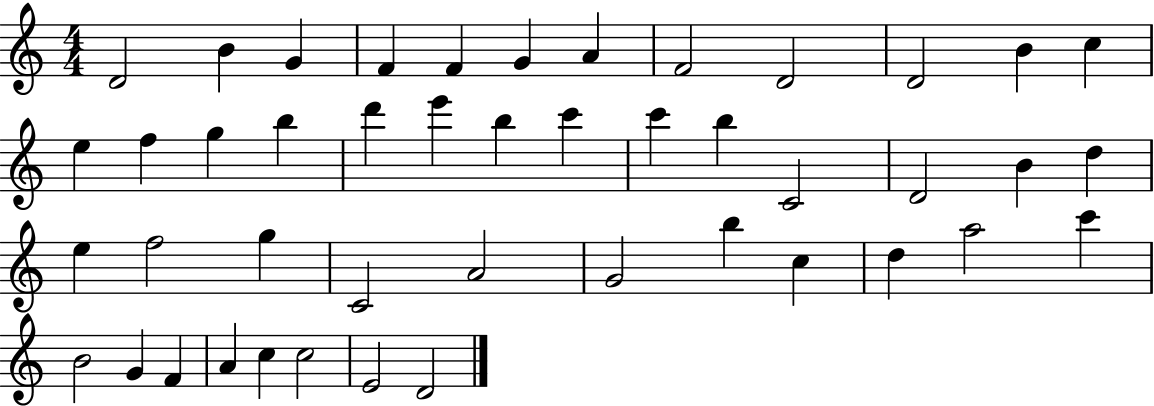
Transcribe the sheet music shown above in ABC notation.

X:1
T:
M:4/4
L:1/8
K:C
D4 B2 G2 | F2 F2 G2 A2 | F4 D4 | D4 B2 c2 |
e2 f2 g2 b2 | d'2 e'2 b2 c'2 | c'2 b2 C4 | D4 B2 d2 |
e2 f4 g2 | C4 A4 | G4 b2 c2 | d2 a4 c'2 |
B4 G2 F2 | A2 c2 c4 | E4 D4 |]